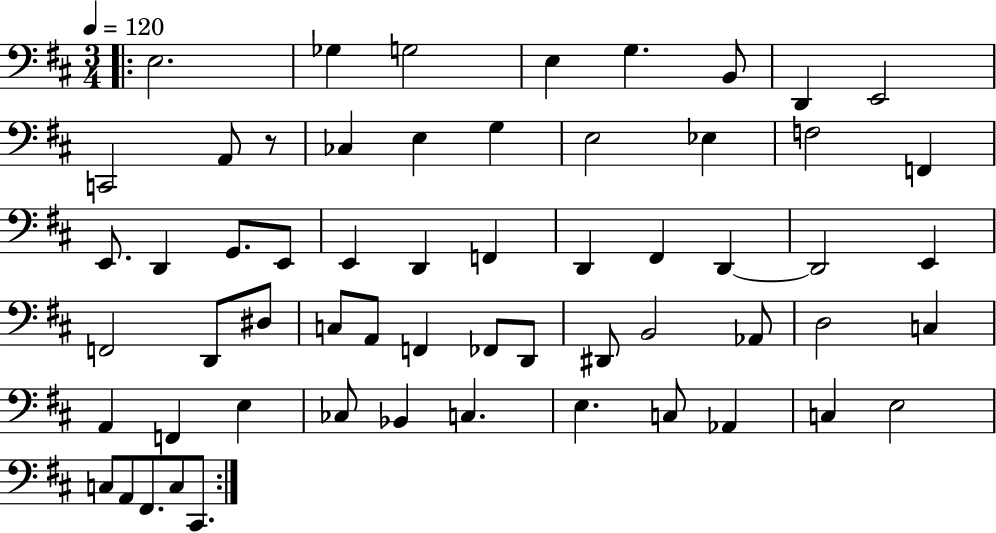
E3/h. Gb3/q G3/h E3/q G3/q. B2/e D2/q E2/h C2/h A2/e R/e Cb3/q E3/q G3/q E3/h Eb3/q F3/h F2/q E2/e. D2/q G2/e. E2/e E2/q D2/q F2/q D2/q F#2/q D2/q D2/h E2/q F2/h D2/e D#3/e C3/e A2/e F2/q Fb2/e D2/e D#2/e B2/h Ab2/e D3/h C3/q A2/q F2/q E3/q Cb3/e Bb2/q C3/q. E3/q. C3/e Ab2/q C3/q E3/h C3/e A2/e F#2/e. C3/e C#2/e.